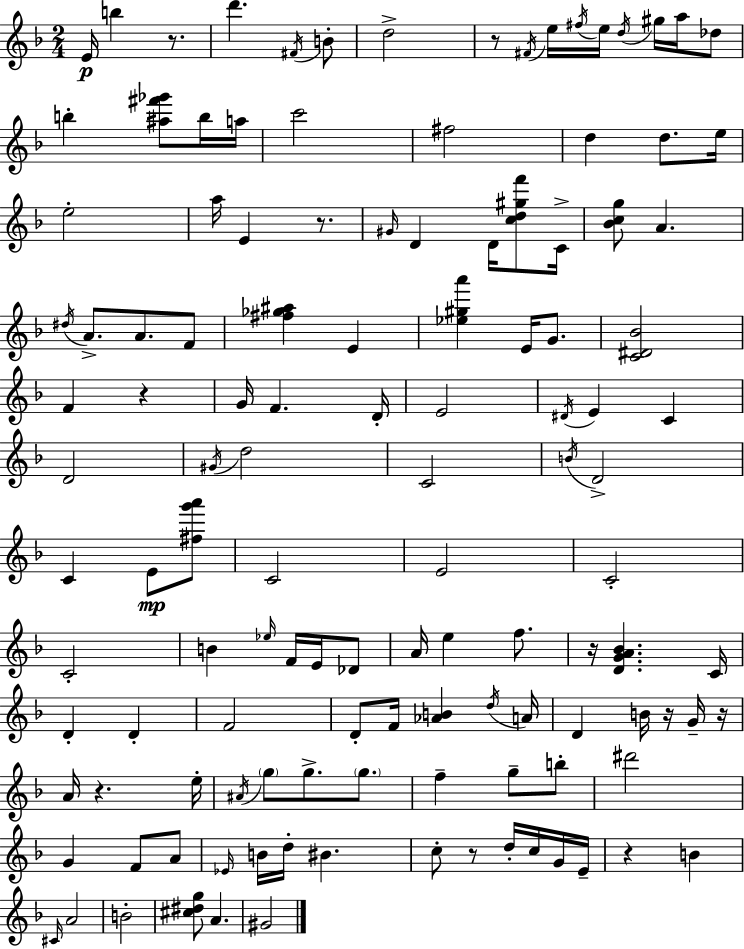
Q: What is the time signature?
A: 2/4